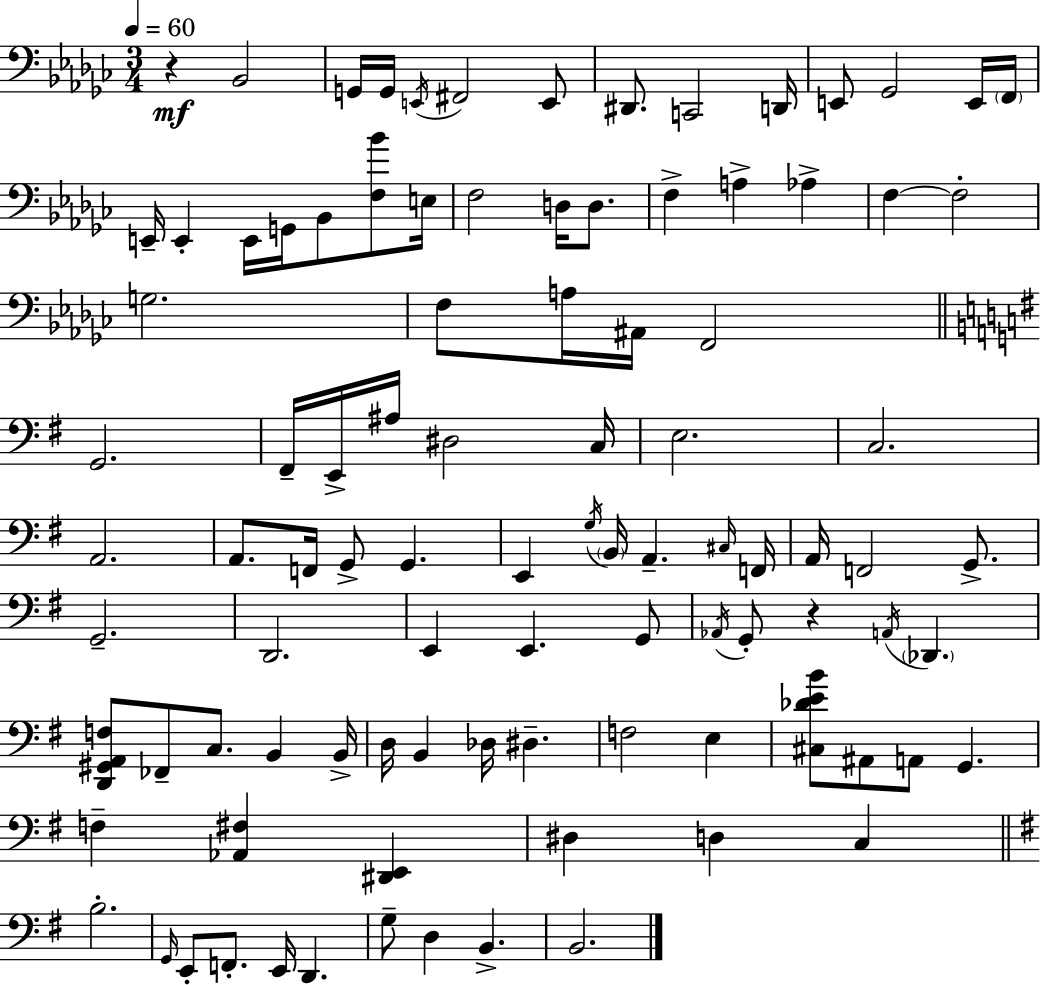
{
  \clef bass
  \numericTimeSignature
  \time 3/4
  \key ees \minor
  \tempo 4 = 60
  r4\mf bes,2 | g,16 g,16 \acciaccatura { e,16 } fis,2 e,8 | dis,8. c,2 d,16 | e,8 ges,2 e,16 \parenthesize f,16 | \break e,16-- e,4-. e,16 g,16 bes,8 <f bes'>8 e16 | f2 d16 d8. | f4-> a4-> aes4-> | f4~ f2-. | \break g2. | f8 a16 ais,16 f,2 | \bar "||" \break \key g \major g,2. | fis,16-- e,16-> ais16 dis2 c16 | e2. | c2. | \break a,2. | a,8. f,16 g,8-> g,4. | e,4 \acciaccatura { g16 } \parenthesize b,16 a,4.-- \grace { cis16 } f,16 | a,16 f,2 g,8.-> | \break g,2.-- | d,2. | e,4 e,4. g,8 | \acciaccatura { aes,16 } g,8-. r4 \acciaccatura { a,16 } \parenthesize des,4. | \break <d, gis, a, f>8 fes,8-- c8. b,4 b,16-> | d16 b,4 des16 dis4.-- | f2 e4 | <cis des' e' b'>8 ais,8 a,8 g,4. | \break f4-- <aes, fis>4 <dis, e,>4 | dis4 d4 c4 | \bar "||" \break \key g \major b2.-. | \grace { g,16 } e,8-. f,8.-. e,16 d,4. | g8-- d4 b,4.-> | b,2. | \break \bar "|."
}